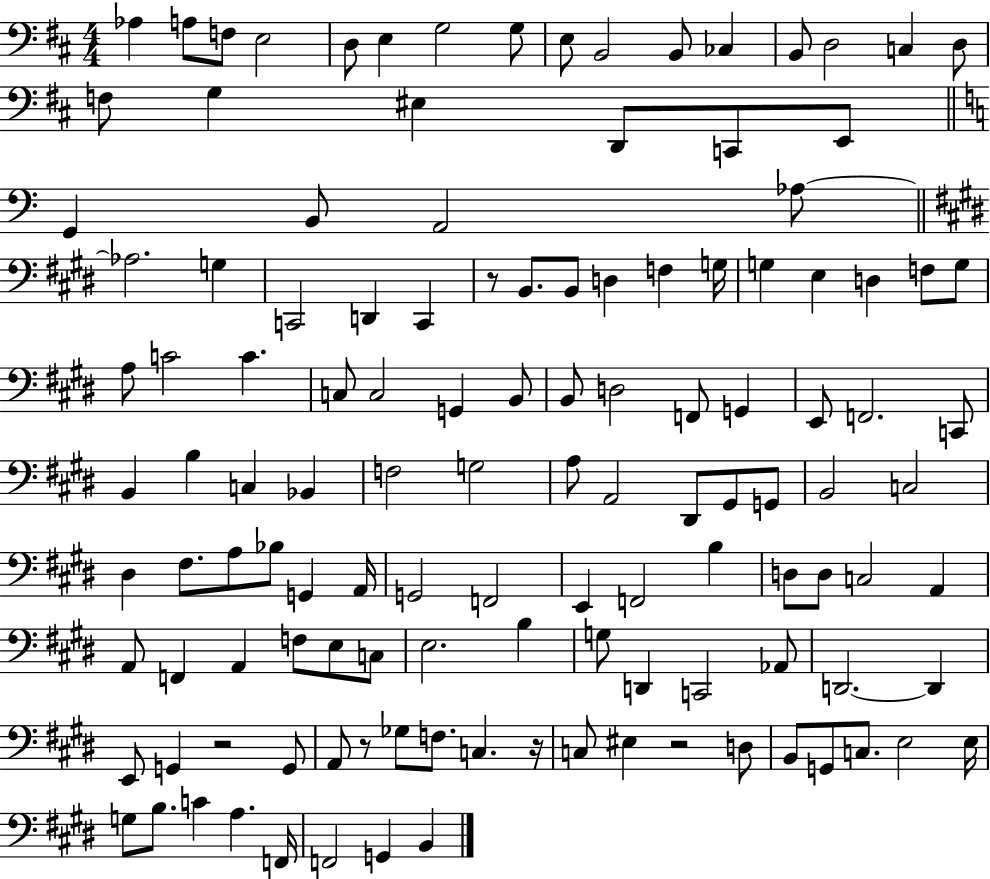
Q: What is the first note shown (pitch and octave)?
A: Ab3